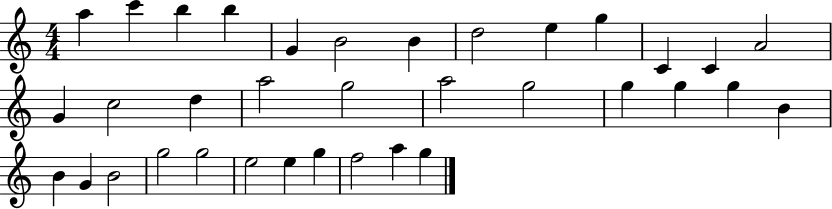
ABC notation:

X:1
T:
M:4/4
L:1/8
K:C
a2 c'2 b2 b2 | G2 B4 B2 | d4 e2 g2 | C2 C2 A4 |
G2 c4 d2 | a4 g4 | a4 g4 | g2 g2 g2 B2 |
B2 G2 B4 | g4 g4 | e4 e2 g2 | f4 a2 g2 |]